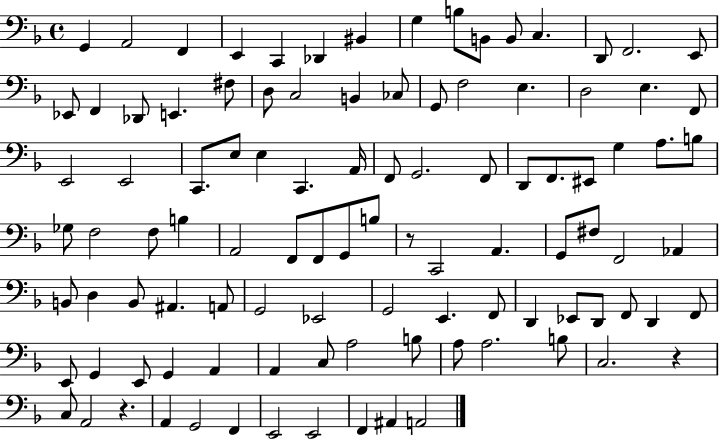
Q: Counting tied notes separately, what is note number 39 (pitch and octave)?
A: G2